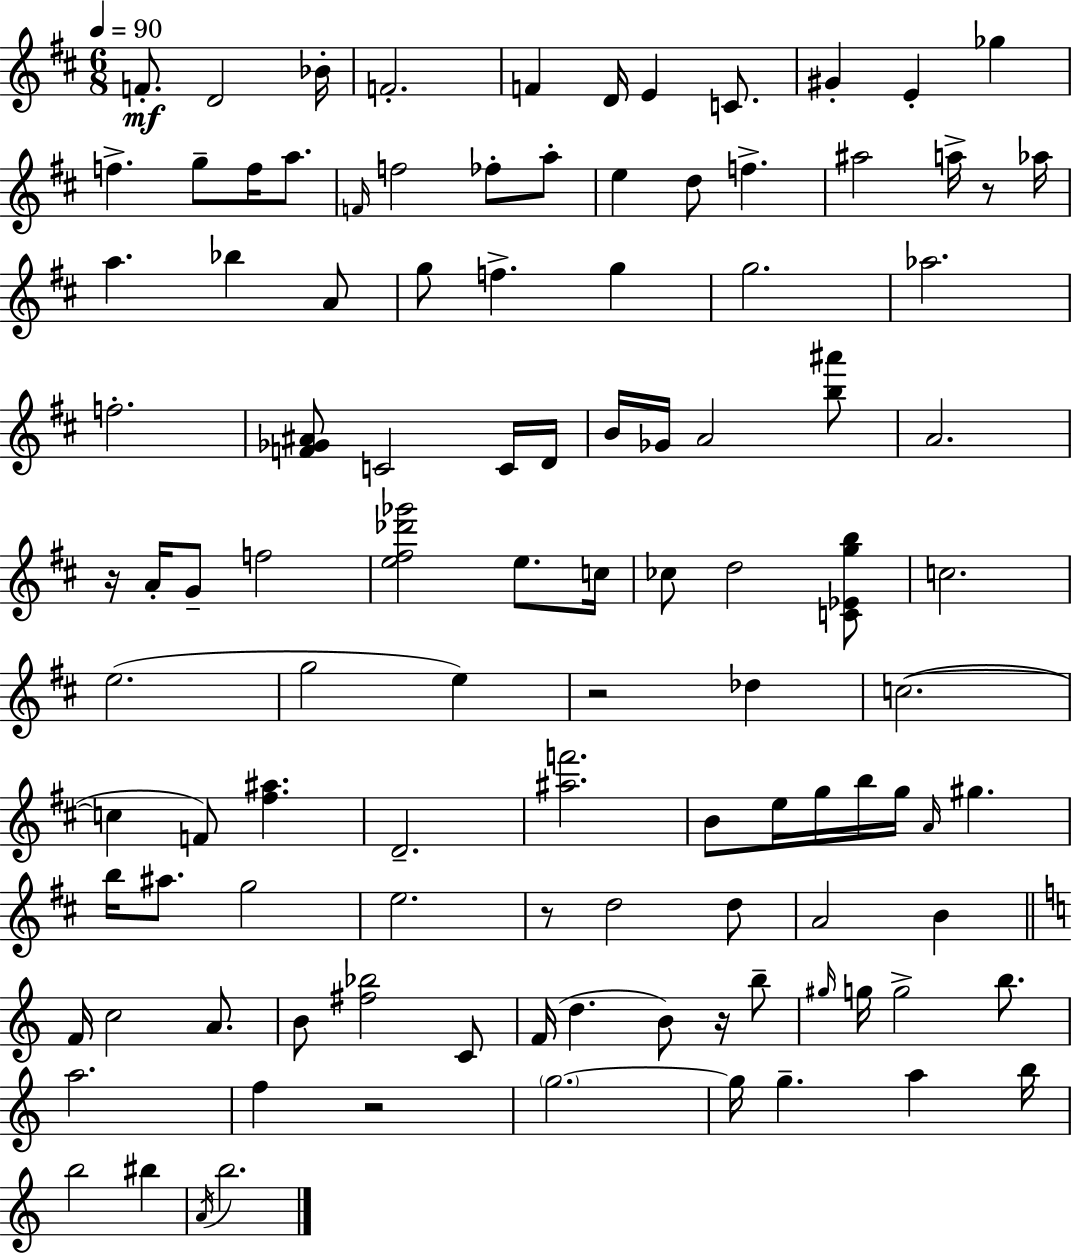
{
  \clef treble
  \numericTimeSignature
  \time 6/8
  \key d \major
  \tempo 4 = 90
  f'8.-.\mf d'2 bes'16-. | f'2.-. | f'4 d'16 e'4 c'8. | gis'4-. e'4-. ges''4 | \break f''4.-> g''8-- f''16 a''8. | \grace { f'16 } f''2 fes''8-. a''8-. | e''4 d''8 f''4.-> | ais''2 a''16-> r8 aes''16 | \break a''4. bes''4 a'8 | g''8 f''4.-> g''4 | g''2. | aes''2. | \break f''2.-. | <f' ges' ais'>8 c'2 c'16 d'16 | b'16 ges'16 a'2 <b'' ais'''>8 | a'2. | \break r16 a'16-. g'8-- f''2 | <e'' fis'' des''' ges'''>2 e''8. c''16 | ces''8 d''2 <c' ees' g'' b''>8 | c''2. | \break e''2.( | g''2 e''4) | r2 des''4 | c''2.~( | \break c''4 f'8) <fis'' ais''>4. | d'2.-- | <ais'' f'''>2. | b'8 e''16 g''16 b''16 g''16 \grace { a'16 } gis''4. | \break b''16 ais''8. g''2 | e''2. | r8 d''2 d''8 | a'2 b'4 | \break \bar "||" \break \key a \minor f'16 c''2 a'8. | b'8 <fis'' bes''>2 c'8 | f'16( d''4. b'8) r16 b''8-- | \grace { gis''16 } g''16 g''2-> b''8. | \break a''2. | f''4 r2 | \parenthesize g''2.~ | g''16 g''4.-- a''4 b''16 | \break b''2 bis''4 | \acciaccatura { a'16 } b''2. | \bar "|."
}